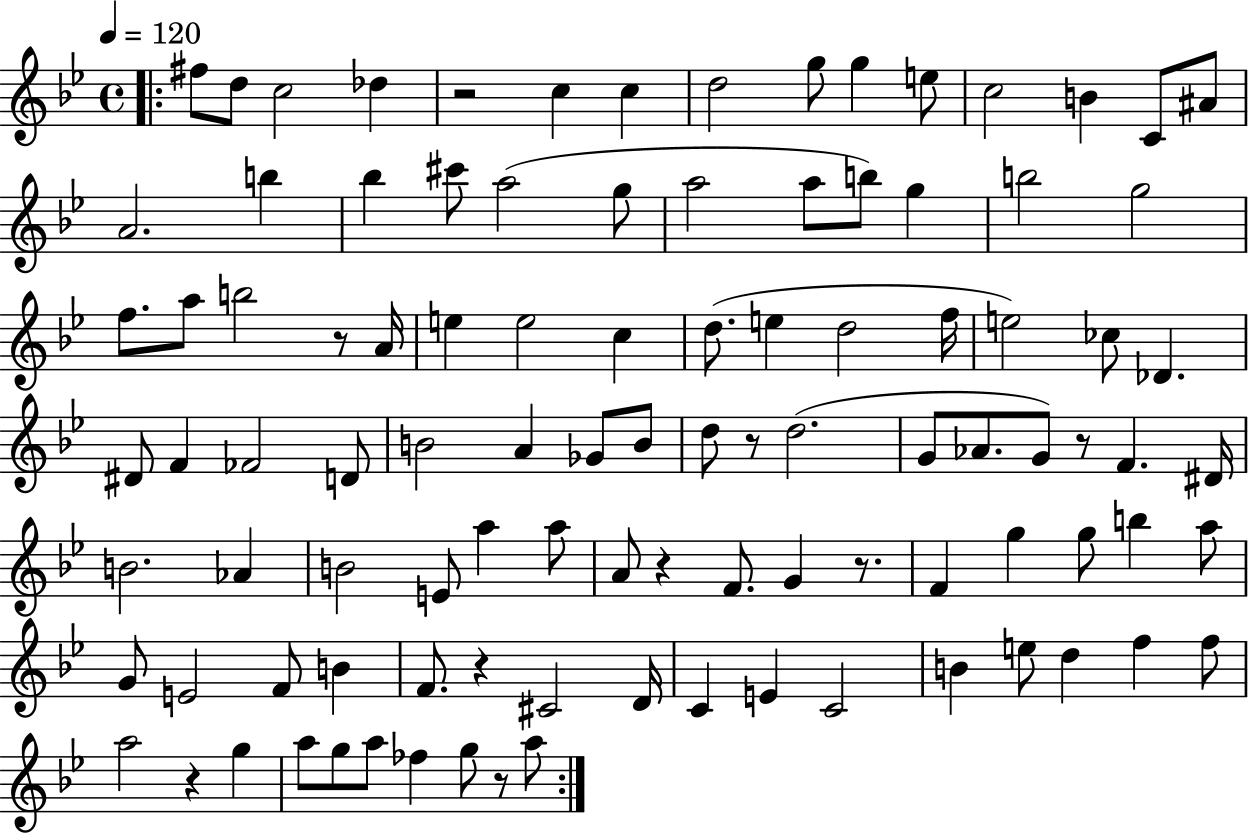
{
  \clef treble
  \time 4/4
  \defaultTimeSignature
  \key bes \major
  \tempo 4 = 120
  \repeat volta 2 { \bar ".|:" fis''8 d''8 c''2 des''4 | r2 c''4 c''4 | d''2 g''8 g''4 e''8 | c''2 b'4 c'8 ais'8 | \break a'2. b''4 | bes''4 cis'''8 a''2( g''8 | a''2 a''8 b''8) g''4 | b''2 g''2 | \break f''8. a''8 b''2 r8 a'16 | e''4 e''2 c''4 | d''8.( e''4 d''2 f''16 | e''2) ces''8 des'4. | \break dis'8 f'4 fes'2 d'8 | b'2 a'4 ges'8 b'8 | d''8 r8 d''2.( | g'8 aes'8. g'8) r8 f'4. dis'16 | \break b'2. aes'4 | b'2 e'8 a''4 a''8 | a'8 r4 f'8. g'4 r8. | f'4 g''4 g''8 b''4 a''8 | \break g'8 e'2 f'8 b'4 | f'8. r4 cis'2 d'16 | c'4 e'4 c'2 | b'4 e''8 d''4 f''4 f''8 | \break a''2 r4 g''4 | a''8 g''8 a''8 fes''4 g''8 r8 a''8 | }
}